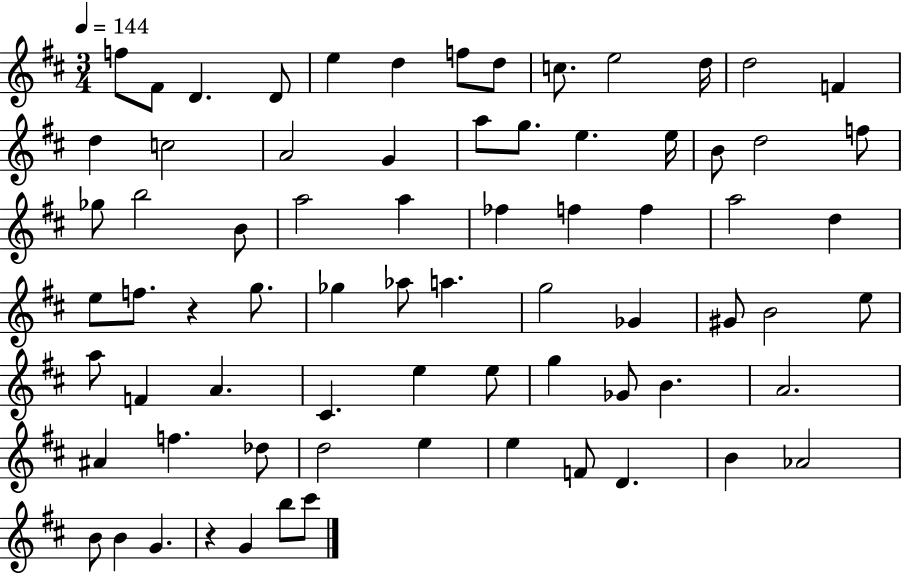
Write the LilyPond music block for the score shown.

{
  \clef treble
  \numericTimeSignature
  \time 3/4
  \key d \major
  \tempo 4 = 144
  f''8 fis'8 d'4. d'8 | e''4 d''4 f''8 d''8 | c''8. e''2 d''16 | d''2 f'4 | \break d''4 c''2 | a'2 g'4 | a''8 g''8. e''4. e''16 | b'8 d''2 f''8 | \break ges''8 b''2 b'8 | a''2 a''4 | fes''4 f''4 f''4 | a''2 d''4 | \break e''8 f''8. r4 g''8. | ges''4 aes''8 a''4. | g''2 ges'4 | gis'8 b'2 e''8 | \break a''8 f'4 a'4. | cis'4. e''4 e''8 | g''4 ges'8 b'4. | a'2. | \break ais'4 f''4. des''8 | d''2 e''4 | e''4 f'8 d'4. | b'4 aes'2 | \break b'8 b'4 g'4. | r4 g'4 b''8 cis'''8 | \bar "|."
}